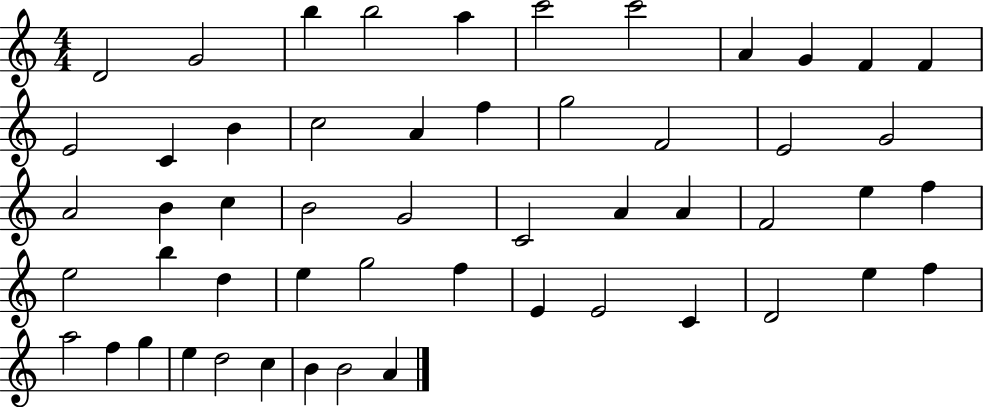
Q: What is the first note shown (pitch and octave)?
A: D4